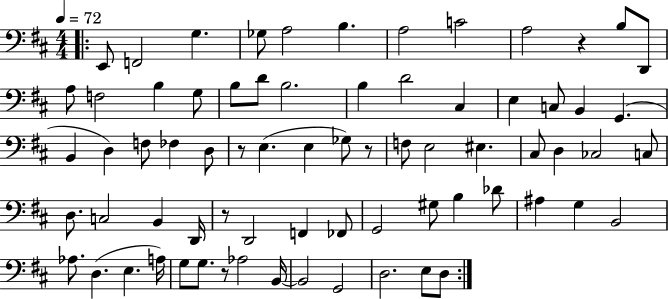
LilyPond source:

{
  \clef bass
  \numericTimeSignature
  \time 4/4
  \key d \major
  \tempo 4 = 72
  \repeat volta 2 { \bar ".|:" e,8 f,2 g4. | ges8 a2 b4. | a2 c'2 | a2 r4 b8 d,8 | \break a8 f2 b4 g8 | b8 d'8 b2. | b4 d'2 cis4 | e4 c8 b,4 g,4.( | \break b,4 d4) f8 fes4 d8 | r8 e4.( e4 ges8) r8 | f8 e2 eis4. | cis8 d4 ces2 c8 | \break d8. c2 b,4 d,16 | r8 d,2 f,4 fes,8 | g,2 gis8 b4 des'8 | ais4 g4 b,2 | \break aes8. d4.( e4. a16) | g8 g8. r8 aes2 b,16~ | b,2 g,2 | d2. e8 d8 | \break }
}